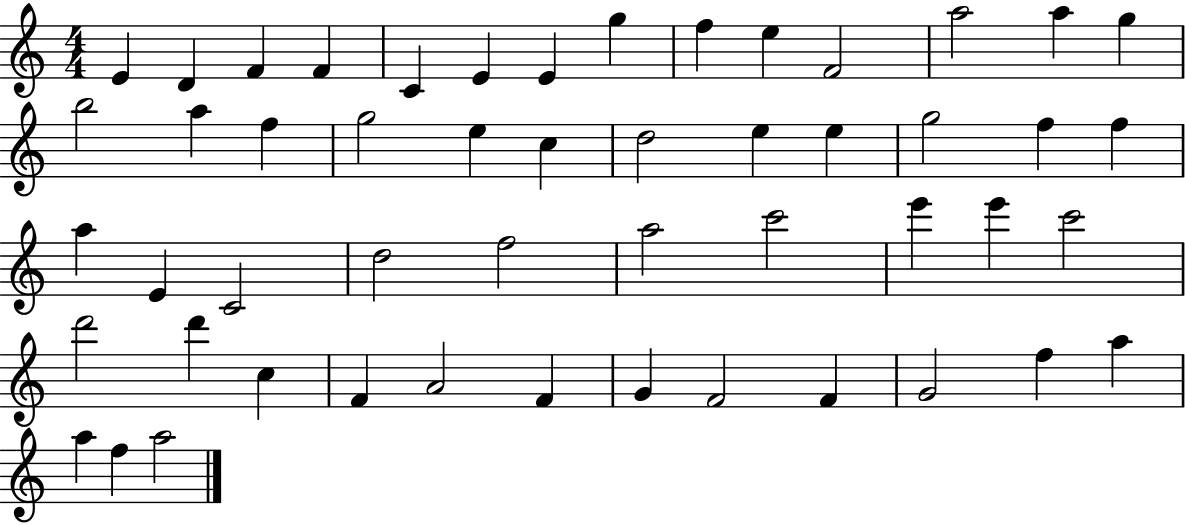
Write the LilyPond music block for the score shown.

{
  \clef treble
  \numericTimeSignature
  \time 4/4
  \key c \major
  e'4 d'4 f'4 f'4 | c'4 e'4 e'4 g''4 | f''4 e''4 f'2 | a''2 a''4 g''4 | \break b''2 a''4 f''4 | g''2 e''4 c''4 | d''2 e''4 e''4 | g''2 f''4 f''4 | \break a''4 e'4 c'2 | d''2 f''2 | a''2 c'''2 | e'''4 e'''4 c'''2 | \break d'''2 d'''4 c''4 | f'4 a'2 f'4 | g'4 f'2 f'4 | g'2 f''4 a''4 | \break a''4 f''4 a''2 | \bar "|."
}